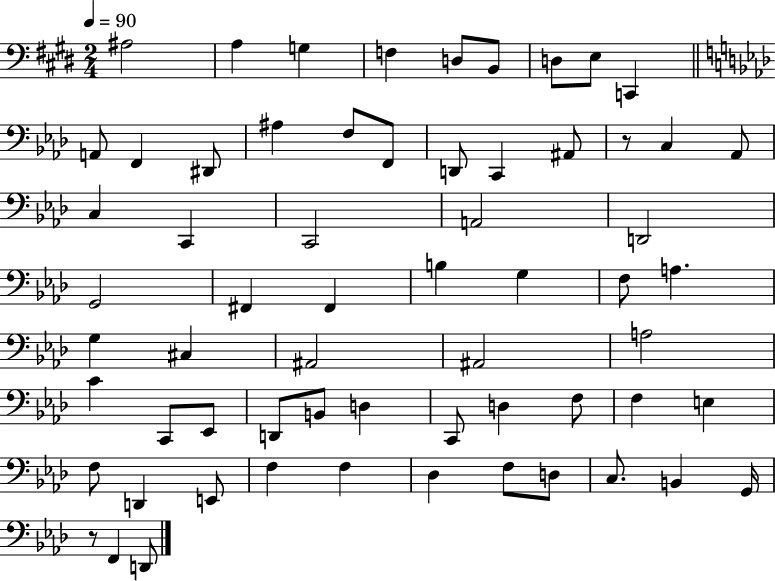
{
  \clef bass
  \numericTimeSignature
  \time 2/4
  \key e \major
  \tempo 4 = 90
  ais2 | a4 g4 | f4 d8 b,8 | d8 e8 c,4 | \break \bar "||" \break \key f \minor a,8 f,4 dis,8 | ais4 f8 f,8 | d,8 c,4 ais,8 | r8 c4 aes,8 | \break c4 c,4 | c,2 | a,2 | d,2 | \break g,2 | fis,4 fis,4 | b4 g4 | f8 a4. | \break g4 cis4 | ais,2 | ais,2 | a2 | \break c'4 c,8 ees,8 | d,8 b,8 d4 | c,8 d4 f8 | f4 e4 | \break f8 d,4 e,8 | f4 f4 | des4 f8 d8 | c8. b,4 g,16 | \break r8 f,4 d,8 | \bar "|."
}